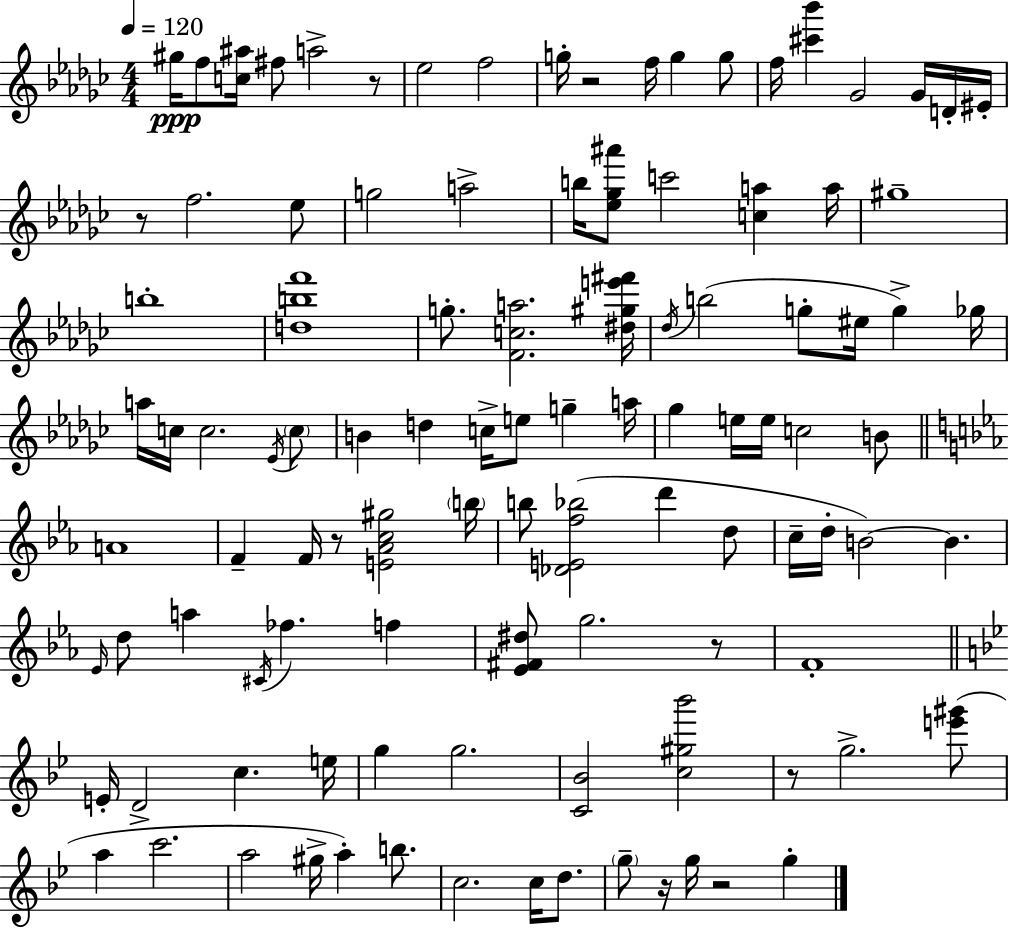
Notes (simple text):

G#5/s F5/e [C5,A#5]/s F#5/e A5/h R/e Eb5/h F5/h G5/s R/h F5/s G5/q G5/e F5/s [C#6,Bb6]/q Gb4/h Gb4/s D4/s E#4/s R/e F5/h. Eb5/e G5/h A5/h B5/s [Eb5,Gb5,A#6]/e C6/h [C5,A5]/q A5/s G#5/w B5/w [D5,B5,F6]/w G5/e. [F4,C5,A5]/h. [D#5,G#5,E6,F#6]/s {Db5/s} B5/h G5/e E#5/s G5/q Gb5/s A5/s C5/s C5/h. {Eb4/s} C5/e B4/q D5/q C5/s E5/e G5/q A5/s Gb5/q E5/s E5/s C5/h B4/e A4/w F4/q F4/s R/e [E4,Ab4,C5,G#5]/h B5/s B5/e [Db4,E4,F5,Bb5]/h D6/q D5/e C5/s D5/s B4/h B4/q. {Eb4/s} D5/e A5/q {C#4/s} Fb5/q. F5/q [Eb4,F#4,D#5]/e G5/h. R/e F4/w E4/s D4/h C5/q. E5/s G5/q G5/h. [C4,Bb4]/h [C5,G#5,Bb6]/h R/e G5/h. [E6,G#6]/e A5/q C6/h. A5/h G#5/s A5/q B5/e. C5/h. C5/s D5/e. G5/e R/s G5/s R/h G5/q